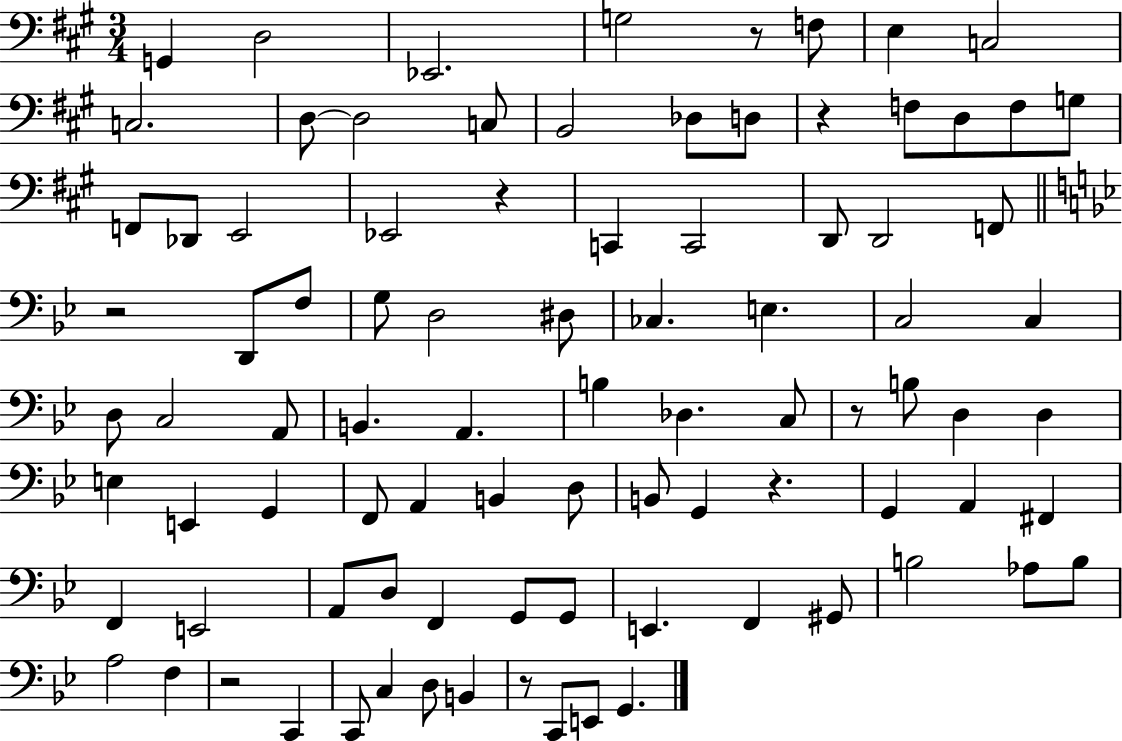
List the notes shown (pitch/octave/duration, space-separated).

G2/q D3/h Eb2/h. G3/h R/e F3/e E3/q C3/h C3/h. D3/e D3/h C3/e B2/h Db3/e D3/e R/q F3/e D3/e F3/e G3/e F2/e Db2/e E2/h Eb2/h R/q C2/q C2/h D2/e D2/h F2/e R/h D2/e F3/e G3/e D3/h D#3/e Cb3/q. E3/q. C3/h C3/q D3/e C3/h A2/e B2/q. A2/q. B3/q Db3/q. C3/e R/e B3/e D3/q D3/q E3/q E2/q G2/q F2/e A2/q B2/q D3/e B2/e G2/q R/q. G2/q A2/q F#2/q F2/q E2/h A2/e D3/e F2/q G2/e G2/e E2/q. F2/q G#2/e B3/h Ab3/e B3/e A3/h F3/q R/h C2/q C2/e C3/q D3/e B2/q R/e C2/e E2/e G2/q.